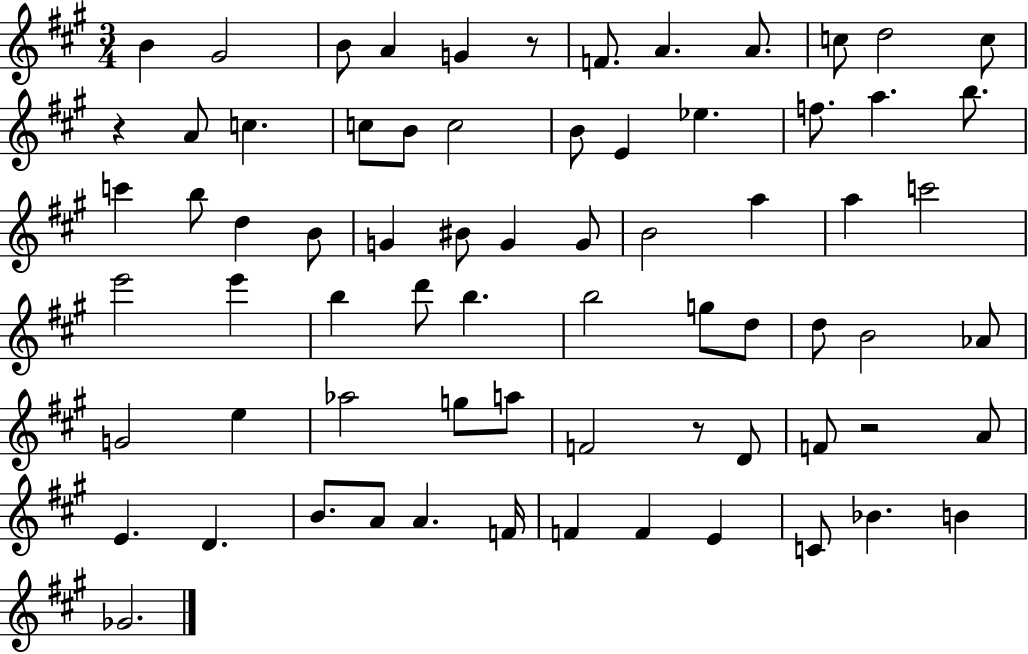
X:1
T:
M:3/4
L:1/8
K:A
B2 G4 | B A2 =G2 z | =F3/2 A3 A3/2 | =c d4 =c |
z2 A =c3 | =c B =c4 | B E2 _e3 | =f3/2 a3 b3/2 |
=c'2 b d2 B | =G2 ^B =G2 =G | B4 a2 | a2 =c'4 |
e'4 e'2 | b2 d' b3 | b4 =g d | d B4 _A |
=G4 e2 | _a4 =g =a | =F4 z D | =F z4 A |
E3 D3 | B3/2 A A3 =F/2 | =F2 =F2 E2 | =C _B3 =B2 |
_G6 |]